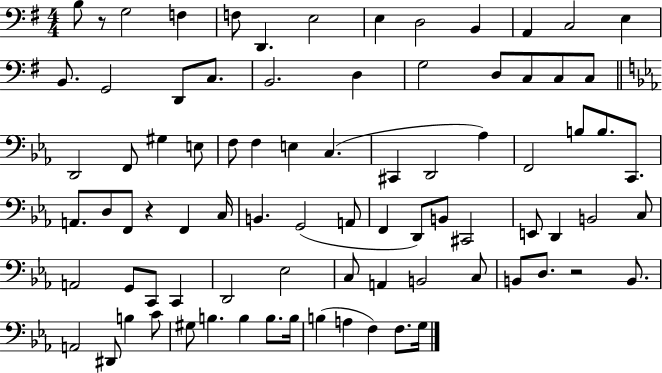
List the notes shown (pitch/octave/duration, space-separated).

B3/e R/e G3/h F3/q F3/e D2/q. E3/h E3/q D3/h B2/q A2/q C3/h E3/q B2/e. G2/h D2/e C3/e. B2/h. D3/q G3/h D3/e C3/e C3/e C3/e D2/h F2/e G#3/q E3/e F3/e F3/q E3/q C3/q. C#2/q D2/h Ab3/q F2/h B3/e B3/e. C2/e. A2/e. D3/e F2/e R/q F2/q C3/s B2/q. G2/h A2/e F2/q D2/e B2/e C#2/h E2/e D2/q B2/h C3/e A2/h G2/e C2/e C2/q D2/h Eb3/h C3/e A2/q B2/h C3/e B2/e D3/e. R/h B2/e. A2/h D#2/e B3/q C4/e G#3/e B3/q. B3/q B3/e. B3/s B3/q A3/q F3/q F3/e. G3/s